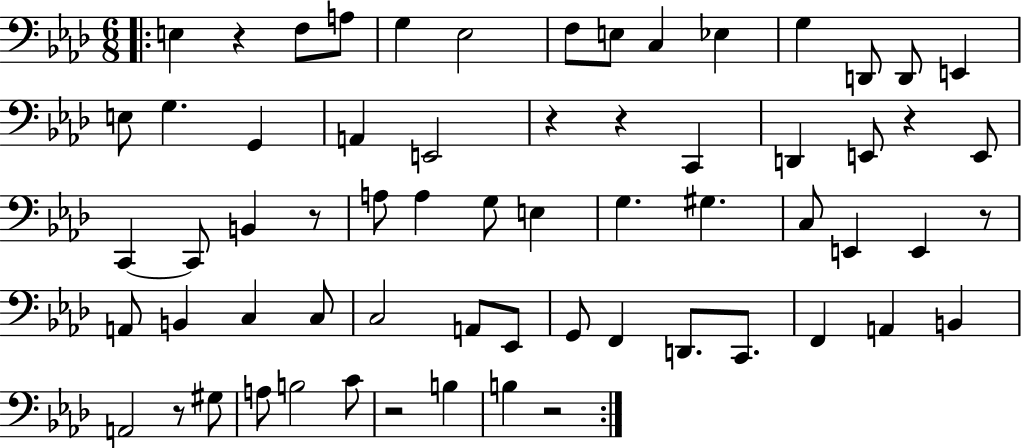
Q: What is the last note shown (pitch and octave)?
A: B3